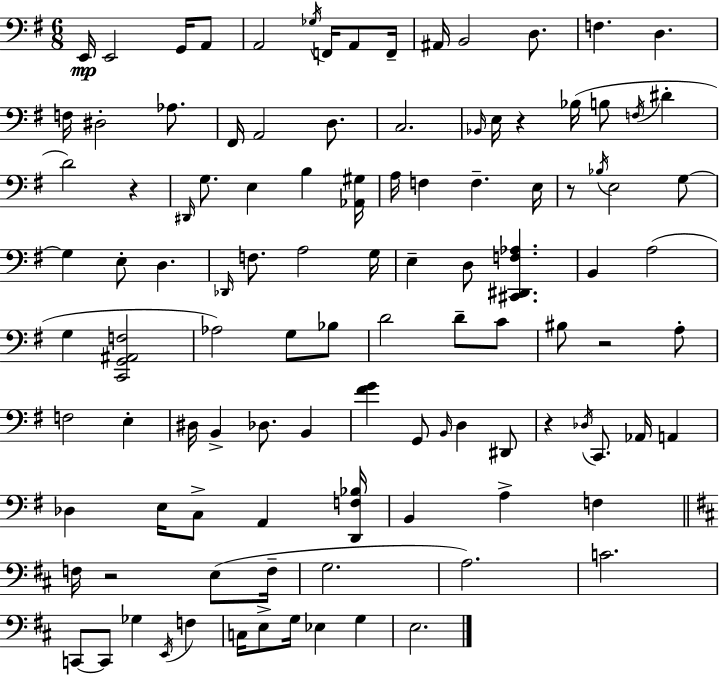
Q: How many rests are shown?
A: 6